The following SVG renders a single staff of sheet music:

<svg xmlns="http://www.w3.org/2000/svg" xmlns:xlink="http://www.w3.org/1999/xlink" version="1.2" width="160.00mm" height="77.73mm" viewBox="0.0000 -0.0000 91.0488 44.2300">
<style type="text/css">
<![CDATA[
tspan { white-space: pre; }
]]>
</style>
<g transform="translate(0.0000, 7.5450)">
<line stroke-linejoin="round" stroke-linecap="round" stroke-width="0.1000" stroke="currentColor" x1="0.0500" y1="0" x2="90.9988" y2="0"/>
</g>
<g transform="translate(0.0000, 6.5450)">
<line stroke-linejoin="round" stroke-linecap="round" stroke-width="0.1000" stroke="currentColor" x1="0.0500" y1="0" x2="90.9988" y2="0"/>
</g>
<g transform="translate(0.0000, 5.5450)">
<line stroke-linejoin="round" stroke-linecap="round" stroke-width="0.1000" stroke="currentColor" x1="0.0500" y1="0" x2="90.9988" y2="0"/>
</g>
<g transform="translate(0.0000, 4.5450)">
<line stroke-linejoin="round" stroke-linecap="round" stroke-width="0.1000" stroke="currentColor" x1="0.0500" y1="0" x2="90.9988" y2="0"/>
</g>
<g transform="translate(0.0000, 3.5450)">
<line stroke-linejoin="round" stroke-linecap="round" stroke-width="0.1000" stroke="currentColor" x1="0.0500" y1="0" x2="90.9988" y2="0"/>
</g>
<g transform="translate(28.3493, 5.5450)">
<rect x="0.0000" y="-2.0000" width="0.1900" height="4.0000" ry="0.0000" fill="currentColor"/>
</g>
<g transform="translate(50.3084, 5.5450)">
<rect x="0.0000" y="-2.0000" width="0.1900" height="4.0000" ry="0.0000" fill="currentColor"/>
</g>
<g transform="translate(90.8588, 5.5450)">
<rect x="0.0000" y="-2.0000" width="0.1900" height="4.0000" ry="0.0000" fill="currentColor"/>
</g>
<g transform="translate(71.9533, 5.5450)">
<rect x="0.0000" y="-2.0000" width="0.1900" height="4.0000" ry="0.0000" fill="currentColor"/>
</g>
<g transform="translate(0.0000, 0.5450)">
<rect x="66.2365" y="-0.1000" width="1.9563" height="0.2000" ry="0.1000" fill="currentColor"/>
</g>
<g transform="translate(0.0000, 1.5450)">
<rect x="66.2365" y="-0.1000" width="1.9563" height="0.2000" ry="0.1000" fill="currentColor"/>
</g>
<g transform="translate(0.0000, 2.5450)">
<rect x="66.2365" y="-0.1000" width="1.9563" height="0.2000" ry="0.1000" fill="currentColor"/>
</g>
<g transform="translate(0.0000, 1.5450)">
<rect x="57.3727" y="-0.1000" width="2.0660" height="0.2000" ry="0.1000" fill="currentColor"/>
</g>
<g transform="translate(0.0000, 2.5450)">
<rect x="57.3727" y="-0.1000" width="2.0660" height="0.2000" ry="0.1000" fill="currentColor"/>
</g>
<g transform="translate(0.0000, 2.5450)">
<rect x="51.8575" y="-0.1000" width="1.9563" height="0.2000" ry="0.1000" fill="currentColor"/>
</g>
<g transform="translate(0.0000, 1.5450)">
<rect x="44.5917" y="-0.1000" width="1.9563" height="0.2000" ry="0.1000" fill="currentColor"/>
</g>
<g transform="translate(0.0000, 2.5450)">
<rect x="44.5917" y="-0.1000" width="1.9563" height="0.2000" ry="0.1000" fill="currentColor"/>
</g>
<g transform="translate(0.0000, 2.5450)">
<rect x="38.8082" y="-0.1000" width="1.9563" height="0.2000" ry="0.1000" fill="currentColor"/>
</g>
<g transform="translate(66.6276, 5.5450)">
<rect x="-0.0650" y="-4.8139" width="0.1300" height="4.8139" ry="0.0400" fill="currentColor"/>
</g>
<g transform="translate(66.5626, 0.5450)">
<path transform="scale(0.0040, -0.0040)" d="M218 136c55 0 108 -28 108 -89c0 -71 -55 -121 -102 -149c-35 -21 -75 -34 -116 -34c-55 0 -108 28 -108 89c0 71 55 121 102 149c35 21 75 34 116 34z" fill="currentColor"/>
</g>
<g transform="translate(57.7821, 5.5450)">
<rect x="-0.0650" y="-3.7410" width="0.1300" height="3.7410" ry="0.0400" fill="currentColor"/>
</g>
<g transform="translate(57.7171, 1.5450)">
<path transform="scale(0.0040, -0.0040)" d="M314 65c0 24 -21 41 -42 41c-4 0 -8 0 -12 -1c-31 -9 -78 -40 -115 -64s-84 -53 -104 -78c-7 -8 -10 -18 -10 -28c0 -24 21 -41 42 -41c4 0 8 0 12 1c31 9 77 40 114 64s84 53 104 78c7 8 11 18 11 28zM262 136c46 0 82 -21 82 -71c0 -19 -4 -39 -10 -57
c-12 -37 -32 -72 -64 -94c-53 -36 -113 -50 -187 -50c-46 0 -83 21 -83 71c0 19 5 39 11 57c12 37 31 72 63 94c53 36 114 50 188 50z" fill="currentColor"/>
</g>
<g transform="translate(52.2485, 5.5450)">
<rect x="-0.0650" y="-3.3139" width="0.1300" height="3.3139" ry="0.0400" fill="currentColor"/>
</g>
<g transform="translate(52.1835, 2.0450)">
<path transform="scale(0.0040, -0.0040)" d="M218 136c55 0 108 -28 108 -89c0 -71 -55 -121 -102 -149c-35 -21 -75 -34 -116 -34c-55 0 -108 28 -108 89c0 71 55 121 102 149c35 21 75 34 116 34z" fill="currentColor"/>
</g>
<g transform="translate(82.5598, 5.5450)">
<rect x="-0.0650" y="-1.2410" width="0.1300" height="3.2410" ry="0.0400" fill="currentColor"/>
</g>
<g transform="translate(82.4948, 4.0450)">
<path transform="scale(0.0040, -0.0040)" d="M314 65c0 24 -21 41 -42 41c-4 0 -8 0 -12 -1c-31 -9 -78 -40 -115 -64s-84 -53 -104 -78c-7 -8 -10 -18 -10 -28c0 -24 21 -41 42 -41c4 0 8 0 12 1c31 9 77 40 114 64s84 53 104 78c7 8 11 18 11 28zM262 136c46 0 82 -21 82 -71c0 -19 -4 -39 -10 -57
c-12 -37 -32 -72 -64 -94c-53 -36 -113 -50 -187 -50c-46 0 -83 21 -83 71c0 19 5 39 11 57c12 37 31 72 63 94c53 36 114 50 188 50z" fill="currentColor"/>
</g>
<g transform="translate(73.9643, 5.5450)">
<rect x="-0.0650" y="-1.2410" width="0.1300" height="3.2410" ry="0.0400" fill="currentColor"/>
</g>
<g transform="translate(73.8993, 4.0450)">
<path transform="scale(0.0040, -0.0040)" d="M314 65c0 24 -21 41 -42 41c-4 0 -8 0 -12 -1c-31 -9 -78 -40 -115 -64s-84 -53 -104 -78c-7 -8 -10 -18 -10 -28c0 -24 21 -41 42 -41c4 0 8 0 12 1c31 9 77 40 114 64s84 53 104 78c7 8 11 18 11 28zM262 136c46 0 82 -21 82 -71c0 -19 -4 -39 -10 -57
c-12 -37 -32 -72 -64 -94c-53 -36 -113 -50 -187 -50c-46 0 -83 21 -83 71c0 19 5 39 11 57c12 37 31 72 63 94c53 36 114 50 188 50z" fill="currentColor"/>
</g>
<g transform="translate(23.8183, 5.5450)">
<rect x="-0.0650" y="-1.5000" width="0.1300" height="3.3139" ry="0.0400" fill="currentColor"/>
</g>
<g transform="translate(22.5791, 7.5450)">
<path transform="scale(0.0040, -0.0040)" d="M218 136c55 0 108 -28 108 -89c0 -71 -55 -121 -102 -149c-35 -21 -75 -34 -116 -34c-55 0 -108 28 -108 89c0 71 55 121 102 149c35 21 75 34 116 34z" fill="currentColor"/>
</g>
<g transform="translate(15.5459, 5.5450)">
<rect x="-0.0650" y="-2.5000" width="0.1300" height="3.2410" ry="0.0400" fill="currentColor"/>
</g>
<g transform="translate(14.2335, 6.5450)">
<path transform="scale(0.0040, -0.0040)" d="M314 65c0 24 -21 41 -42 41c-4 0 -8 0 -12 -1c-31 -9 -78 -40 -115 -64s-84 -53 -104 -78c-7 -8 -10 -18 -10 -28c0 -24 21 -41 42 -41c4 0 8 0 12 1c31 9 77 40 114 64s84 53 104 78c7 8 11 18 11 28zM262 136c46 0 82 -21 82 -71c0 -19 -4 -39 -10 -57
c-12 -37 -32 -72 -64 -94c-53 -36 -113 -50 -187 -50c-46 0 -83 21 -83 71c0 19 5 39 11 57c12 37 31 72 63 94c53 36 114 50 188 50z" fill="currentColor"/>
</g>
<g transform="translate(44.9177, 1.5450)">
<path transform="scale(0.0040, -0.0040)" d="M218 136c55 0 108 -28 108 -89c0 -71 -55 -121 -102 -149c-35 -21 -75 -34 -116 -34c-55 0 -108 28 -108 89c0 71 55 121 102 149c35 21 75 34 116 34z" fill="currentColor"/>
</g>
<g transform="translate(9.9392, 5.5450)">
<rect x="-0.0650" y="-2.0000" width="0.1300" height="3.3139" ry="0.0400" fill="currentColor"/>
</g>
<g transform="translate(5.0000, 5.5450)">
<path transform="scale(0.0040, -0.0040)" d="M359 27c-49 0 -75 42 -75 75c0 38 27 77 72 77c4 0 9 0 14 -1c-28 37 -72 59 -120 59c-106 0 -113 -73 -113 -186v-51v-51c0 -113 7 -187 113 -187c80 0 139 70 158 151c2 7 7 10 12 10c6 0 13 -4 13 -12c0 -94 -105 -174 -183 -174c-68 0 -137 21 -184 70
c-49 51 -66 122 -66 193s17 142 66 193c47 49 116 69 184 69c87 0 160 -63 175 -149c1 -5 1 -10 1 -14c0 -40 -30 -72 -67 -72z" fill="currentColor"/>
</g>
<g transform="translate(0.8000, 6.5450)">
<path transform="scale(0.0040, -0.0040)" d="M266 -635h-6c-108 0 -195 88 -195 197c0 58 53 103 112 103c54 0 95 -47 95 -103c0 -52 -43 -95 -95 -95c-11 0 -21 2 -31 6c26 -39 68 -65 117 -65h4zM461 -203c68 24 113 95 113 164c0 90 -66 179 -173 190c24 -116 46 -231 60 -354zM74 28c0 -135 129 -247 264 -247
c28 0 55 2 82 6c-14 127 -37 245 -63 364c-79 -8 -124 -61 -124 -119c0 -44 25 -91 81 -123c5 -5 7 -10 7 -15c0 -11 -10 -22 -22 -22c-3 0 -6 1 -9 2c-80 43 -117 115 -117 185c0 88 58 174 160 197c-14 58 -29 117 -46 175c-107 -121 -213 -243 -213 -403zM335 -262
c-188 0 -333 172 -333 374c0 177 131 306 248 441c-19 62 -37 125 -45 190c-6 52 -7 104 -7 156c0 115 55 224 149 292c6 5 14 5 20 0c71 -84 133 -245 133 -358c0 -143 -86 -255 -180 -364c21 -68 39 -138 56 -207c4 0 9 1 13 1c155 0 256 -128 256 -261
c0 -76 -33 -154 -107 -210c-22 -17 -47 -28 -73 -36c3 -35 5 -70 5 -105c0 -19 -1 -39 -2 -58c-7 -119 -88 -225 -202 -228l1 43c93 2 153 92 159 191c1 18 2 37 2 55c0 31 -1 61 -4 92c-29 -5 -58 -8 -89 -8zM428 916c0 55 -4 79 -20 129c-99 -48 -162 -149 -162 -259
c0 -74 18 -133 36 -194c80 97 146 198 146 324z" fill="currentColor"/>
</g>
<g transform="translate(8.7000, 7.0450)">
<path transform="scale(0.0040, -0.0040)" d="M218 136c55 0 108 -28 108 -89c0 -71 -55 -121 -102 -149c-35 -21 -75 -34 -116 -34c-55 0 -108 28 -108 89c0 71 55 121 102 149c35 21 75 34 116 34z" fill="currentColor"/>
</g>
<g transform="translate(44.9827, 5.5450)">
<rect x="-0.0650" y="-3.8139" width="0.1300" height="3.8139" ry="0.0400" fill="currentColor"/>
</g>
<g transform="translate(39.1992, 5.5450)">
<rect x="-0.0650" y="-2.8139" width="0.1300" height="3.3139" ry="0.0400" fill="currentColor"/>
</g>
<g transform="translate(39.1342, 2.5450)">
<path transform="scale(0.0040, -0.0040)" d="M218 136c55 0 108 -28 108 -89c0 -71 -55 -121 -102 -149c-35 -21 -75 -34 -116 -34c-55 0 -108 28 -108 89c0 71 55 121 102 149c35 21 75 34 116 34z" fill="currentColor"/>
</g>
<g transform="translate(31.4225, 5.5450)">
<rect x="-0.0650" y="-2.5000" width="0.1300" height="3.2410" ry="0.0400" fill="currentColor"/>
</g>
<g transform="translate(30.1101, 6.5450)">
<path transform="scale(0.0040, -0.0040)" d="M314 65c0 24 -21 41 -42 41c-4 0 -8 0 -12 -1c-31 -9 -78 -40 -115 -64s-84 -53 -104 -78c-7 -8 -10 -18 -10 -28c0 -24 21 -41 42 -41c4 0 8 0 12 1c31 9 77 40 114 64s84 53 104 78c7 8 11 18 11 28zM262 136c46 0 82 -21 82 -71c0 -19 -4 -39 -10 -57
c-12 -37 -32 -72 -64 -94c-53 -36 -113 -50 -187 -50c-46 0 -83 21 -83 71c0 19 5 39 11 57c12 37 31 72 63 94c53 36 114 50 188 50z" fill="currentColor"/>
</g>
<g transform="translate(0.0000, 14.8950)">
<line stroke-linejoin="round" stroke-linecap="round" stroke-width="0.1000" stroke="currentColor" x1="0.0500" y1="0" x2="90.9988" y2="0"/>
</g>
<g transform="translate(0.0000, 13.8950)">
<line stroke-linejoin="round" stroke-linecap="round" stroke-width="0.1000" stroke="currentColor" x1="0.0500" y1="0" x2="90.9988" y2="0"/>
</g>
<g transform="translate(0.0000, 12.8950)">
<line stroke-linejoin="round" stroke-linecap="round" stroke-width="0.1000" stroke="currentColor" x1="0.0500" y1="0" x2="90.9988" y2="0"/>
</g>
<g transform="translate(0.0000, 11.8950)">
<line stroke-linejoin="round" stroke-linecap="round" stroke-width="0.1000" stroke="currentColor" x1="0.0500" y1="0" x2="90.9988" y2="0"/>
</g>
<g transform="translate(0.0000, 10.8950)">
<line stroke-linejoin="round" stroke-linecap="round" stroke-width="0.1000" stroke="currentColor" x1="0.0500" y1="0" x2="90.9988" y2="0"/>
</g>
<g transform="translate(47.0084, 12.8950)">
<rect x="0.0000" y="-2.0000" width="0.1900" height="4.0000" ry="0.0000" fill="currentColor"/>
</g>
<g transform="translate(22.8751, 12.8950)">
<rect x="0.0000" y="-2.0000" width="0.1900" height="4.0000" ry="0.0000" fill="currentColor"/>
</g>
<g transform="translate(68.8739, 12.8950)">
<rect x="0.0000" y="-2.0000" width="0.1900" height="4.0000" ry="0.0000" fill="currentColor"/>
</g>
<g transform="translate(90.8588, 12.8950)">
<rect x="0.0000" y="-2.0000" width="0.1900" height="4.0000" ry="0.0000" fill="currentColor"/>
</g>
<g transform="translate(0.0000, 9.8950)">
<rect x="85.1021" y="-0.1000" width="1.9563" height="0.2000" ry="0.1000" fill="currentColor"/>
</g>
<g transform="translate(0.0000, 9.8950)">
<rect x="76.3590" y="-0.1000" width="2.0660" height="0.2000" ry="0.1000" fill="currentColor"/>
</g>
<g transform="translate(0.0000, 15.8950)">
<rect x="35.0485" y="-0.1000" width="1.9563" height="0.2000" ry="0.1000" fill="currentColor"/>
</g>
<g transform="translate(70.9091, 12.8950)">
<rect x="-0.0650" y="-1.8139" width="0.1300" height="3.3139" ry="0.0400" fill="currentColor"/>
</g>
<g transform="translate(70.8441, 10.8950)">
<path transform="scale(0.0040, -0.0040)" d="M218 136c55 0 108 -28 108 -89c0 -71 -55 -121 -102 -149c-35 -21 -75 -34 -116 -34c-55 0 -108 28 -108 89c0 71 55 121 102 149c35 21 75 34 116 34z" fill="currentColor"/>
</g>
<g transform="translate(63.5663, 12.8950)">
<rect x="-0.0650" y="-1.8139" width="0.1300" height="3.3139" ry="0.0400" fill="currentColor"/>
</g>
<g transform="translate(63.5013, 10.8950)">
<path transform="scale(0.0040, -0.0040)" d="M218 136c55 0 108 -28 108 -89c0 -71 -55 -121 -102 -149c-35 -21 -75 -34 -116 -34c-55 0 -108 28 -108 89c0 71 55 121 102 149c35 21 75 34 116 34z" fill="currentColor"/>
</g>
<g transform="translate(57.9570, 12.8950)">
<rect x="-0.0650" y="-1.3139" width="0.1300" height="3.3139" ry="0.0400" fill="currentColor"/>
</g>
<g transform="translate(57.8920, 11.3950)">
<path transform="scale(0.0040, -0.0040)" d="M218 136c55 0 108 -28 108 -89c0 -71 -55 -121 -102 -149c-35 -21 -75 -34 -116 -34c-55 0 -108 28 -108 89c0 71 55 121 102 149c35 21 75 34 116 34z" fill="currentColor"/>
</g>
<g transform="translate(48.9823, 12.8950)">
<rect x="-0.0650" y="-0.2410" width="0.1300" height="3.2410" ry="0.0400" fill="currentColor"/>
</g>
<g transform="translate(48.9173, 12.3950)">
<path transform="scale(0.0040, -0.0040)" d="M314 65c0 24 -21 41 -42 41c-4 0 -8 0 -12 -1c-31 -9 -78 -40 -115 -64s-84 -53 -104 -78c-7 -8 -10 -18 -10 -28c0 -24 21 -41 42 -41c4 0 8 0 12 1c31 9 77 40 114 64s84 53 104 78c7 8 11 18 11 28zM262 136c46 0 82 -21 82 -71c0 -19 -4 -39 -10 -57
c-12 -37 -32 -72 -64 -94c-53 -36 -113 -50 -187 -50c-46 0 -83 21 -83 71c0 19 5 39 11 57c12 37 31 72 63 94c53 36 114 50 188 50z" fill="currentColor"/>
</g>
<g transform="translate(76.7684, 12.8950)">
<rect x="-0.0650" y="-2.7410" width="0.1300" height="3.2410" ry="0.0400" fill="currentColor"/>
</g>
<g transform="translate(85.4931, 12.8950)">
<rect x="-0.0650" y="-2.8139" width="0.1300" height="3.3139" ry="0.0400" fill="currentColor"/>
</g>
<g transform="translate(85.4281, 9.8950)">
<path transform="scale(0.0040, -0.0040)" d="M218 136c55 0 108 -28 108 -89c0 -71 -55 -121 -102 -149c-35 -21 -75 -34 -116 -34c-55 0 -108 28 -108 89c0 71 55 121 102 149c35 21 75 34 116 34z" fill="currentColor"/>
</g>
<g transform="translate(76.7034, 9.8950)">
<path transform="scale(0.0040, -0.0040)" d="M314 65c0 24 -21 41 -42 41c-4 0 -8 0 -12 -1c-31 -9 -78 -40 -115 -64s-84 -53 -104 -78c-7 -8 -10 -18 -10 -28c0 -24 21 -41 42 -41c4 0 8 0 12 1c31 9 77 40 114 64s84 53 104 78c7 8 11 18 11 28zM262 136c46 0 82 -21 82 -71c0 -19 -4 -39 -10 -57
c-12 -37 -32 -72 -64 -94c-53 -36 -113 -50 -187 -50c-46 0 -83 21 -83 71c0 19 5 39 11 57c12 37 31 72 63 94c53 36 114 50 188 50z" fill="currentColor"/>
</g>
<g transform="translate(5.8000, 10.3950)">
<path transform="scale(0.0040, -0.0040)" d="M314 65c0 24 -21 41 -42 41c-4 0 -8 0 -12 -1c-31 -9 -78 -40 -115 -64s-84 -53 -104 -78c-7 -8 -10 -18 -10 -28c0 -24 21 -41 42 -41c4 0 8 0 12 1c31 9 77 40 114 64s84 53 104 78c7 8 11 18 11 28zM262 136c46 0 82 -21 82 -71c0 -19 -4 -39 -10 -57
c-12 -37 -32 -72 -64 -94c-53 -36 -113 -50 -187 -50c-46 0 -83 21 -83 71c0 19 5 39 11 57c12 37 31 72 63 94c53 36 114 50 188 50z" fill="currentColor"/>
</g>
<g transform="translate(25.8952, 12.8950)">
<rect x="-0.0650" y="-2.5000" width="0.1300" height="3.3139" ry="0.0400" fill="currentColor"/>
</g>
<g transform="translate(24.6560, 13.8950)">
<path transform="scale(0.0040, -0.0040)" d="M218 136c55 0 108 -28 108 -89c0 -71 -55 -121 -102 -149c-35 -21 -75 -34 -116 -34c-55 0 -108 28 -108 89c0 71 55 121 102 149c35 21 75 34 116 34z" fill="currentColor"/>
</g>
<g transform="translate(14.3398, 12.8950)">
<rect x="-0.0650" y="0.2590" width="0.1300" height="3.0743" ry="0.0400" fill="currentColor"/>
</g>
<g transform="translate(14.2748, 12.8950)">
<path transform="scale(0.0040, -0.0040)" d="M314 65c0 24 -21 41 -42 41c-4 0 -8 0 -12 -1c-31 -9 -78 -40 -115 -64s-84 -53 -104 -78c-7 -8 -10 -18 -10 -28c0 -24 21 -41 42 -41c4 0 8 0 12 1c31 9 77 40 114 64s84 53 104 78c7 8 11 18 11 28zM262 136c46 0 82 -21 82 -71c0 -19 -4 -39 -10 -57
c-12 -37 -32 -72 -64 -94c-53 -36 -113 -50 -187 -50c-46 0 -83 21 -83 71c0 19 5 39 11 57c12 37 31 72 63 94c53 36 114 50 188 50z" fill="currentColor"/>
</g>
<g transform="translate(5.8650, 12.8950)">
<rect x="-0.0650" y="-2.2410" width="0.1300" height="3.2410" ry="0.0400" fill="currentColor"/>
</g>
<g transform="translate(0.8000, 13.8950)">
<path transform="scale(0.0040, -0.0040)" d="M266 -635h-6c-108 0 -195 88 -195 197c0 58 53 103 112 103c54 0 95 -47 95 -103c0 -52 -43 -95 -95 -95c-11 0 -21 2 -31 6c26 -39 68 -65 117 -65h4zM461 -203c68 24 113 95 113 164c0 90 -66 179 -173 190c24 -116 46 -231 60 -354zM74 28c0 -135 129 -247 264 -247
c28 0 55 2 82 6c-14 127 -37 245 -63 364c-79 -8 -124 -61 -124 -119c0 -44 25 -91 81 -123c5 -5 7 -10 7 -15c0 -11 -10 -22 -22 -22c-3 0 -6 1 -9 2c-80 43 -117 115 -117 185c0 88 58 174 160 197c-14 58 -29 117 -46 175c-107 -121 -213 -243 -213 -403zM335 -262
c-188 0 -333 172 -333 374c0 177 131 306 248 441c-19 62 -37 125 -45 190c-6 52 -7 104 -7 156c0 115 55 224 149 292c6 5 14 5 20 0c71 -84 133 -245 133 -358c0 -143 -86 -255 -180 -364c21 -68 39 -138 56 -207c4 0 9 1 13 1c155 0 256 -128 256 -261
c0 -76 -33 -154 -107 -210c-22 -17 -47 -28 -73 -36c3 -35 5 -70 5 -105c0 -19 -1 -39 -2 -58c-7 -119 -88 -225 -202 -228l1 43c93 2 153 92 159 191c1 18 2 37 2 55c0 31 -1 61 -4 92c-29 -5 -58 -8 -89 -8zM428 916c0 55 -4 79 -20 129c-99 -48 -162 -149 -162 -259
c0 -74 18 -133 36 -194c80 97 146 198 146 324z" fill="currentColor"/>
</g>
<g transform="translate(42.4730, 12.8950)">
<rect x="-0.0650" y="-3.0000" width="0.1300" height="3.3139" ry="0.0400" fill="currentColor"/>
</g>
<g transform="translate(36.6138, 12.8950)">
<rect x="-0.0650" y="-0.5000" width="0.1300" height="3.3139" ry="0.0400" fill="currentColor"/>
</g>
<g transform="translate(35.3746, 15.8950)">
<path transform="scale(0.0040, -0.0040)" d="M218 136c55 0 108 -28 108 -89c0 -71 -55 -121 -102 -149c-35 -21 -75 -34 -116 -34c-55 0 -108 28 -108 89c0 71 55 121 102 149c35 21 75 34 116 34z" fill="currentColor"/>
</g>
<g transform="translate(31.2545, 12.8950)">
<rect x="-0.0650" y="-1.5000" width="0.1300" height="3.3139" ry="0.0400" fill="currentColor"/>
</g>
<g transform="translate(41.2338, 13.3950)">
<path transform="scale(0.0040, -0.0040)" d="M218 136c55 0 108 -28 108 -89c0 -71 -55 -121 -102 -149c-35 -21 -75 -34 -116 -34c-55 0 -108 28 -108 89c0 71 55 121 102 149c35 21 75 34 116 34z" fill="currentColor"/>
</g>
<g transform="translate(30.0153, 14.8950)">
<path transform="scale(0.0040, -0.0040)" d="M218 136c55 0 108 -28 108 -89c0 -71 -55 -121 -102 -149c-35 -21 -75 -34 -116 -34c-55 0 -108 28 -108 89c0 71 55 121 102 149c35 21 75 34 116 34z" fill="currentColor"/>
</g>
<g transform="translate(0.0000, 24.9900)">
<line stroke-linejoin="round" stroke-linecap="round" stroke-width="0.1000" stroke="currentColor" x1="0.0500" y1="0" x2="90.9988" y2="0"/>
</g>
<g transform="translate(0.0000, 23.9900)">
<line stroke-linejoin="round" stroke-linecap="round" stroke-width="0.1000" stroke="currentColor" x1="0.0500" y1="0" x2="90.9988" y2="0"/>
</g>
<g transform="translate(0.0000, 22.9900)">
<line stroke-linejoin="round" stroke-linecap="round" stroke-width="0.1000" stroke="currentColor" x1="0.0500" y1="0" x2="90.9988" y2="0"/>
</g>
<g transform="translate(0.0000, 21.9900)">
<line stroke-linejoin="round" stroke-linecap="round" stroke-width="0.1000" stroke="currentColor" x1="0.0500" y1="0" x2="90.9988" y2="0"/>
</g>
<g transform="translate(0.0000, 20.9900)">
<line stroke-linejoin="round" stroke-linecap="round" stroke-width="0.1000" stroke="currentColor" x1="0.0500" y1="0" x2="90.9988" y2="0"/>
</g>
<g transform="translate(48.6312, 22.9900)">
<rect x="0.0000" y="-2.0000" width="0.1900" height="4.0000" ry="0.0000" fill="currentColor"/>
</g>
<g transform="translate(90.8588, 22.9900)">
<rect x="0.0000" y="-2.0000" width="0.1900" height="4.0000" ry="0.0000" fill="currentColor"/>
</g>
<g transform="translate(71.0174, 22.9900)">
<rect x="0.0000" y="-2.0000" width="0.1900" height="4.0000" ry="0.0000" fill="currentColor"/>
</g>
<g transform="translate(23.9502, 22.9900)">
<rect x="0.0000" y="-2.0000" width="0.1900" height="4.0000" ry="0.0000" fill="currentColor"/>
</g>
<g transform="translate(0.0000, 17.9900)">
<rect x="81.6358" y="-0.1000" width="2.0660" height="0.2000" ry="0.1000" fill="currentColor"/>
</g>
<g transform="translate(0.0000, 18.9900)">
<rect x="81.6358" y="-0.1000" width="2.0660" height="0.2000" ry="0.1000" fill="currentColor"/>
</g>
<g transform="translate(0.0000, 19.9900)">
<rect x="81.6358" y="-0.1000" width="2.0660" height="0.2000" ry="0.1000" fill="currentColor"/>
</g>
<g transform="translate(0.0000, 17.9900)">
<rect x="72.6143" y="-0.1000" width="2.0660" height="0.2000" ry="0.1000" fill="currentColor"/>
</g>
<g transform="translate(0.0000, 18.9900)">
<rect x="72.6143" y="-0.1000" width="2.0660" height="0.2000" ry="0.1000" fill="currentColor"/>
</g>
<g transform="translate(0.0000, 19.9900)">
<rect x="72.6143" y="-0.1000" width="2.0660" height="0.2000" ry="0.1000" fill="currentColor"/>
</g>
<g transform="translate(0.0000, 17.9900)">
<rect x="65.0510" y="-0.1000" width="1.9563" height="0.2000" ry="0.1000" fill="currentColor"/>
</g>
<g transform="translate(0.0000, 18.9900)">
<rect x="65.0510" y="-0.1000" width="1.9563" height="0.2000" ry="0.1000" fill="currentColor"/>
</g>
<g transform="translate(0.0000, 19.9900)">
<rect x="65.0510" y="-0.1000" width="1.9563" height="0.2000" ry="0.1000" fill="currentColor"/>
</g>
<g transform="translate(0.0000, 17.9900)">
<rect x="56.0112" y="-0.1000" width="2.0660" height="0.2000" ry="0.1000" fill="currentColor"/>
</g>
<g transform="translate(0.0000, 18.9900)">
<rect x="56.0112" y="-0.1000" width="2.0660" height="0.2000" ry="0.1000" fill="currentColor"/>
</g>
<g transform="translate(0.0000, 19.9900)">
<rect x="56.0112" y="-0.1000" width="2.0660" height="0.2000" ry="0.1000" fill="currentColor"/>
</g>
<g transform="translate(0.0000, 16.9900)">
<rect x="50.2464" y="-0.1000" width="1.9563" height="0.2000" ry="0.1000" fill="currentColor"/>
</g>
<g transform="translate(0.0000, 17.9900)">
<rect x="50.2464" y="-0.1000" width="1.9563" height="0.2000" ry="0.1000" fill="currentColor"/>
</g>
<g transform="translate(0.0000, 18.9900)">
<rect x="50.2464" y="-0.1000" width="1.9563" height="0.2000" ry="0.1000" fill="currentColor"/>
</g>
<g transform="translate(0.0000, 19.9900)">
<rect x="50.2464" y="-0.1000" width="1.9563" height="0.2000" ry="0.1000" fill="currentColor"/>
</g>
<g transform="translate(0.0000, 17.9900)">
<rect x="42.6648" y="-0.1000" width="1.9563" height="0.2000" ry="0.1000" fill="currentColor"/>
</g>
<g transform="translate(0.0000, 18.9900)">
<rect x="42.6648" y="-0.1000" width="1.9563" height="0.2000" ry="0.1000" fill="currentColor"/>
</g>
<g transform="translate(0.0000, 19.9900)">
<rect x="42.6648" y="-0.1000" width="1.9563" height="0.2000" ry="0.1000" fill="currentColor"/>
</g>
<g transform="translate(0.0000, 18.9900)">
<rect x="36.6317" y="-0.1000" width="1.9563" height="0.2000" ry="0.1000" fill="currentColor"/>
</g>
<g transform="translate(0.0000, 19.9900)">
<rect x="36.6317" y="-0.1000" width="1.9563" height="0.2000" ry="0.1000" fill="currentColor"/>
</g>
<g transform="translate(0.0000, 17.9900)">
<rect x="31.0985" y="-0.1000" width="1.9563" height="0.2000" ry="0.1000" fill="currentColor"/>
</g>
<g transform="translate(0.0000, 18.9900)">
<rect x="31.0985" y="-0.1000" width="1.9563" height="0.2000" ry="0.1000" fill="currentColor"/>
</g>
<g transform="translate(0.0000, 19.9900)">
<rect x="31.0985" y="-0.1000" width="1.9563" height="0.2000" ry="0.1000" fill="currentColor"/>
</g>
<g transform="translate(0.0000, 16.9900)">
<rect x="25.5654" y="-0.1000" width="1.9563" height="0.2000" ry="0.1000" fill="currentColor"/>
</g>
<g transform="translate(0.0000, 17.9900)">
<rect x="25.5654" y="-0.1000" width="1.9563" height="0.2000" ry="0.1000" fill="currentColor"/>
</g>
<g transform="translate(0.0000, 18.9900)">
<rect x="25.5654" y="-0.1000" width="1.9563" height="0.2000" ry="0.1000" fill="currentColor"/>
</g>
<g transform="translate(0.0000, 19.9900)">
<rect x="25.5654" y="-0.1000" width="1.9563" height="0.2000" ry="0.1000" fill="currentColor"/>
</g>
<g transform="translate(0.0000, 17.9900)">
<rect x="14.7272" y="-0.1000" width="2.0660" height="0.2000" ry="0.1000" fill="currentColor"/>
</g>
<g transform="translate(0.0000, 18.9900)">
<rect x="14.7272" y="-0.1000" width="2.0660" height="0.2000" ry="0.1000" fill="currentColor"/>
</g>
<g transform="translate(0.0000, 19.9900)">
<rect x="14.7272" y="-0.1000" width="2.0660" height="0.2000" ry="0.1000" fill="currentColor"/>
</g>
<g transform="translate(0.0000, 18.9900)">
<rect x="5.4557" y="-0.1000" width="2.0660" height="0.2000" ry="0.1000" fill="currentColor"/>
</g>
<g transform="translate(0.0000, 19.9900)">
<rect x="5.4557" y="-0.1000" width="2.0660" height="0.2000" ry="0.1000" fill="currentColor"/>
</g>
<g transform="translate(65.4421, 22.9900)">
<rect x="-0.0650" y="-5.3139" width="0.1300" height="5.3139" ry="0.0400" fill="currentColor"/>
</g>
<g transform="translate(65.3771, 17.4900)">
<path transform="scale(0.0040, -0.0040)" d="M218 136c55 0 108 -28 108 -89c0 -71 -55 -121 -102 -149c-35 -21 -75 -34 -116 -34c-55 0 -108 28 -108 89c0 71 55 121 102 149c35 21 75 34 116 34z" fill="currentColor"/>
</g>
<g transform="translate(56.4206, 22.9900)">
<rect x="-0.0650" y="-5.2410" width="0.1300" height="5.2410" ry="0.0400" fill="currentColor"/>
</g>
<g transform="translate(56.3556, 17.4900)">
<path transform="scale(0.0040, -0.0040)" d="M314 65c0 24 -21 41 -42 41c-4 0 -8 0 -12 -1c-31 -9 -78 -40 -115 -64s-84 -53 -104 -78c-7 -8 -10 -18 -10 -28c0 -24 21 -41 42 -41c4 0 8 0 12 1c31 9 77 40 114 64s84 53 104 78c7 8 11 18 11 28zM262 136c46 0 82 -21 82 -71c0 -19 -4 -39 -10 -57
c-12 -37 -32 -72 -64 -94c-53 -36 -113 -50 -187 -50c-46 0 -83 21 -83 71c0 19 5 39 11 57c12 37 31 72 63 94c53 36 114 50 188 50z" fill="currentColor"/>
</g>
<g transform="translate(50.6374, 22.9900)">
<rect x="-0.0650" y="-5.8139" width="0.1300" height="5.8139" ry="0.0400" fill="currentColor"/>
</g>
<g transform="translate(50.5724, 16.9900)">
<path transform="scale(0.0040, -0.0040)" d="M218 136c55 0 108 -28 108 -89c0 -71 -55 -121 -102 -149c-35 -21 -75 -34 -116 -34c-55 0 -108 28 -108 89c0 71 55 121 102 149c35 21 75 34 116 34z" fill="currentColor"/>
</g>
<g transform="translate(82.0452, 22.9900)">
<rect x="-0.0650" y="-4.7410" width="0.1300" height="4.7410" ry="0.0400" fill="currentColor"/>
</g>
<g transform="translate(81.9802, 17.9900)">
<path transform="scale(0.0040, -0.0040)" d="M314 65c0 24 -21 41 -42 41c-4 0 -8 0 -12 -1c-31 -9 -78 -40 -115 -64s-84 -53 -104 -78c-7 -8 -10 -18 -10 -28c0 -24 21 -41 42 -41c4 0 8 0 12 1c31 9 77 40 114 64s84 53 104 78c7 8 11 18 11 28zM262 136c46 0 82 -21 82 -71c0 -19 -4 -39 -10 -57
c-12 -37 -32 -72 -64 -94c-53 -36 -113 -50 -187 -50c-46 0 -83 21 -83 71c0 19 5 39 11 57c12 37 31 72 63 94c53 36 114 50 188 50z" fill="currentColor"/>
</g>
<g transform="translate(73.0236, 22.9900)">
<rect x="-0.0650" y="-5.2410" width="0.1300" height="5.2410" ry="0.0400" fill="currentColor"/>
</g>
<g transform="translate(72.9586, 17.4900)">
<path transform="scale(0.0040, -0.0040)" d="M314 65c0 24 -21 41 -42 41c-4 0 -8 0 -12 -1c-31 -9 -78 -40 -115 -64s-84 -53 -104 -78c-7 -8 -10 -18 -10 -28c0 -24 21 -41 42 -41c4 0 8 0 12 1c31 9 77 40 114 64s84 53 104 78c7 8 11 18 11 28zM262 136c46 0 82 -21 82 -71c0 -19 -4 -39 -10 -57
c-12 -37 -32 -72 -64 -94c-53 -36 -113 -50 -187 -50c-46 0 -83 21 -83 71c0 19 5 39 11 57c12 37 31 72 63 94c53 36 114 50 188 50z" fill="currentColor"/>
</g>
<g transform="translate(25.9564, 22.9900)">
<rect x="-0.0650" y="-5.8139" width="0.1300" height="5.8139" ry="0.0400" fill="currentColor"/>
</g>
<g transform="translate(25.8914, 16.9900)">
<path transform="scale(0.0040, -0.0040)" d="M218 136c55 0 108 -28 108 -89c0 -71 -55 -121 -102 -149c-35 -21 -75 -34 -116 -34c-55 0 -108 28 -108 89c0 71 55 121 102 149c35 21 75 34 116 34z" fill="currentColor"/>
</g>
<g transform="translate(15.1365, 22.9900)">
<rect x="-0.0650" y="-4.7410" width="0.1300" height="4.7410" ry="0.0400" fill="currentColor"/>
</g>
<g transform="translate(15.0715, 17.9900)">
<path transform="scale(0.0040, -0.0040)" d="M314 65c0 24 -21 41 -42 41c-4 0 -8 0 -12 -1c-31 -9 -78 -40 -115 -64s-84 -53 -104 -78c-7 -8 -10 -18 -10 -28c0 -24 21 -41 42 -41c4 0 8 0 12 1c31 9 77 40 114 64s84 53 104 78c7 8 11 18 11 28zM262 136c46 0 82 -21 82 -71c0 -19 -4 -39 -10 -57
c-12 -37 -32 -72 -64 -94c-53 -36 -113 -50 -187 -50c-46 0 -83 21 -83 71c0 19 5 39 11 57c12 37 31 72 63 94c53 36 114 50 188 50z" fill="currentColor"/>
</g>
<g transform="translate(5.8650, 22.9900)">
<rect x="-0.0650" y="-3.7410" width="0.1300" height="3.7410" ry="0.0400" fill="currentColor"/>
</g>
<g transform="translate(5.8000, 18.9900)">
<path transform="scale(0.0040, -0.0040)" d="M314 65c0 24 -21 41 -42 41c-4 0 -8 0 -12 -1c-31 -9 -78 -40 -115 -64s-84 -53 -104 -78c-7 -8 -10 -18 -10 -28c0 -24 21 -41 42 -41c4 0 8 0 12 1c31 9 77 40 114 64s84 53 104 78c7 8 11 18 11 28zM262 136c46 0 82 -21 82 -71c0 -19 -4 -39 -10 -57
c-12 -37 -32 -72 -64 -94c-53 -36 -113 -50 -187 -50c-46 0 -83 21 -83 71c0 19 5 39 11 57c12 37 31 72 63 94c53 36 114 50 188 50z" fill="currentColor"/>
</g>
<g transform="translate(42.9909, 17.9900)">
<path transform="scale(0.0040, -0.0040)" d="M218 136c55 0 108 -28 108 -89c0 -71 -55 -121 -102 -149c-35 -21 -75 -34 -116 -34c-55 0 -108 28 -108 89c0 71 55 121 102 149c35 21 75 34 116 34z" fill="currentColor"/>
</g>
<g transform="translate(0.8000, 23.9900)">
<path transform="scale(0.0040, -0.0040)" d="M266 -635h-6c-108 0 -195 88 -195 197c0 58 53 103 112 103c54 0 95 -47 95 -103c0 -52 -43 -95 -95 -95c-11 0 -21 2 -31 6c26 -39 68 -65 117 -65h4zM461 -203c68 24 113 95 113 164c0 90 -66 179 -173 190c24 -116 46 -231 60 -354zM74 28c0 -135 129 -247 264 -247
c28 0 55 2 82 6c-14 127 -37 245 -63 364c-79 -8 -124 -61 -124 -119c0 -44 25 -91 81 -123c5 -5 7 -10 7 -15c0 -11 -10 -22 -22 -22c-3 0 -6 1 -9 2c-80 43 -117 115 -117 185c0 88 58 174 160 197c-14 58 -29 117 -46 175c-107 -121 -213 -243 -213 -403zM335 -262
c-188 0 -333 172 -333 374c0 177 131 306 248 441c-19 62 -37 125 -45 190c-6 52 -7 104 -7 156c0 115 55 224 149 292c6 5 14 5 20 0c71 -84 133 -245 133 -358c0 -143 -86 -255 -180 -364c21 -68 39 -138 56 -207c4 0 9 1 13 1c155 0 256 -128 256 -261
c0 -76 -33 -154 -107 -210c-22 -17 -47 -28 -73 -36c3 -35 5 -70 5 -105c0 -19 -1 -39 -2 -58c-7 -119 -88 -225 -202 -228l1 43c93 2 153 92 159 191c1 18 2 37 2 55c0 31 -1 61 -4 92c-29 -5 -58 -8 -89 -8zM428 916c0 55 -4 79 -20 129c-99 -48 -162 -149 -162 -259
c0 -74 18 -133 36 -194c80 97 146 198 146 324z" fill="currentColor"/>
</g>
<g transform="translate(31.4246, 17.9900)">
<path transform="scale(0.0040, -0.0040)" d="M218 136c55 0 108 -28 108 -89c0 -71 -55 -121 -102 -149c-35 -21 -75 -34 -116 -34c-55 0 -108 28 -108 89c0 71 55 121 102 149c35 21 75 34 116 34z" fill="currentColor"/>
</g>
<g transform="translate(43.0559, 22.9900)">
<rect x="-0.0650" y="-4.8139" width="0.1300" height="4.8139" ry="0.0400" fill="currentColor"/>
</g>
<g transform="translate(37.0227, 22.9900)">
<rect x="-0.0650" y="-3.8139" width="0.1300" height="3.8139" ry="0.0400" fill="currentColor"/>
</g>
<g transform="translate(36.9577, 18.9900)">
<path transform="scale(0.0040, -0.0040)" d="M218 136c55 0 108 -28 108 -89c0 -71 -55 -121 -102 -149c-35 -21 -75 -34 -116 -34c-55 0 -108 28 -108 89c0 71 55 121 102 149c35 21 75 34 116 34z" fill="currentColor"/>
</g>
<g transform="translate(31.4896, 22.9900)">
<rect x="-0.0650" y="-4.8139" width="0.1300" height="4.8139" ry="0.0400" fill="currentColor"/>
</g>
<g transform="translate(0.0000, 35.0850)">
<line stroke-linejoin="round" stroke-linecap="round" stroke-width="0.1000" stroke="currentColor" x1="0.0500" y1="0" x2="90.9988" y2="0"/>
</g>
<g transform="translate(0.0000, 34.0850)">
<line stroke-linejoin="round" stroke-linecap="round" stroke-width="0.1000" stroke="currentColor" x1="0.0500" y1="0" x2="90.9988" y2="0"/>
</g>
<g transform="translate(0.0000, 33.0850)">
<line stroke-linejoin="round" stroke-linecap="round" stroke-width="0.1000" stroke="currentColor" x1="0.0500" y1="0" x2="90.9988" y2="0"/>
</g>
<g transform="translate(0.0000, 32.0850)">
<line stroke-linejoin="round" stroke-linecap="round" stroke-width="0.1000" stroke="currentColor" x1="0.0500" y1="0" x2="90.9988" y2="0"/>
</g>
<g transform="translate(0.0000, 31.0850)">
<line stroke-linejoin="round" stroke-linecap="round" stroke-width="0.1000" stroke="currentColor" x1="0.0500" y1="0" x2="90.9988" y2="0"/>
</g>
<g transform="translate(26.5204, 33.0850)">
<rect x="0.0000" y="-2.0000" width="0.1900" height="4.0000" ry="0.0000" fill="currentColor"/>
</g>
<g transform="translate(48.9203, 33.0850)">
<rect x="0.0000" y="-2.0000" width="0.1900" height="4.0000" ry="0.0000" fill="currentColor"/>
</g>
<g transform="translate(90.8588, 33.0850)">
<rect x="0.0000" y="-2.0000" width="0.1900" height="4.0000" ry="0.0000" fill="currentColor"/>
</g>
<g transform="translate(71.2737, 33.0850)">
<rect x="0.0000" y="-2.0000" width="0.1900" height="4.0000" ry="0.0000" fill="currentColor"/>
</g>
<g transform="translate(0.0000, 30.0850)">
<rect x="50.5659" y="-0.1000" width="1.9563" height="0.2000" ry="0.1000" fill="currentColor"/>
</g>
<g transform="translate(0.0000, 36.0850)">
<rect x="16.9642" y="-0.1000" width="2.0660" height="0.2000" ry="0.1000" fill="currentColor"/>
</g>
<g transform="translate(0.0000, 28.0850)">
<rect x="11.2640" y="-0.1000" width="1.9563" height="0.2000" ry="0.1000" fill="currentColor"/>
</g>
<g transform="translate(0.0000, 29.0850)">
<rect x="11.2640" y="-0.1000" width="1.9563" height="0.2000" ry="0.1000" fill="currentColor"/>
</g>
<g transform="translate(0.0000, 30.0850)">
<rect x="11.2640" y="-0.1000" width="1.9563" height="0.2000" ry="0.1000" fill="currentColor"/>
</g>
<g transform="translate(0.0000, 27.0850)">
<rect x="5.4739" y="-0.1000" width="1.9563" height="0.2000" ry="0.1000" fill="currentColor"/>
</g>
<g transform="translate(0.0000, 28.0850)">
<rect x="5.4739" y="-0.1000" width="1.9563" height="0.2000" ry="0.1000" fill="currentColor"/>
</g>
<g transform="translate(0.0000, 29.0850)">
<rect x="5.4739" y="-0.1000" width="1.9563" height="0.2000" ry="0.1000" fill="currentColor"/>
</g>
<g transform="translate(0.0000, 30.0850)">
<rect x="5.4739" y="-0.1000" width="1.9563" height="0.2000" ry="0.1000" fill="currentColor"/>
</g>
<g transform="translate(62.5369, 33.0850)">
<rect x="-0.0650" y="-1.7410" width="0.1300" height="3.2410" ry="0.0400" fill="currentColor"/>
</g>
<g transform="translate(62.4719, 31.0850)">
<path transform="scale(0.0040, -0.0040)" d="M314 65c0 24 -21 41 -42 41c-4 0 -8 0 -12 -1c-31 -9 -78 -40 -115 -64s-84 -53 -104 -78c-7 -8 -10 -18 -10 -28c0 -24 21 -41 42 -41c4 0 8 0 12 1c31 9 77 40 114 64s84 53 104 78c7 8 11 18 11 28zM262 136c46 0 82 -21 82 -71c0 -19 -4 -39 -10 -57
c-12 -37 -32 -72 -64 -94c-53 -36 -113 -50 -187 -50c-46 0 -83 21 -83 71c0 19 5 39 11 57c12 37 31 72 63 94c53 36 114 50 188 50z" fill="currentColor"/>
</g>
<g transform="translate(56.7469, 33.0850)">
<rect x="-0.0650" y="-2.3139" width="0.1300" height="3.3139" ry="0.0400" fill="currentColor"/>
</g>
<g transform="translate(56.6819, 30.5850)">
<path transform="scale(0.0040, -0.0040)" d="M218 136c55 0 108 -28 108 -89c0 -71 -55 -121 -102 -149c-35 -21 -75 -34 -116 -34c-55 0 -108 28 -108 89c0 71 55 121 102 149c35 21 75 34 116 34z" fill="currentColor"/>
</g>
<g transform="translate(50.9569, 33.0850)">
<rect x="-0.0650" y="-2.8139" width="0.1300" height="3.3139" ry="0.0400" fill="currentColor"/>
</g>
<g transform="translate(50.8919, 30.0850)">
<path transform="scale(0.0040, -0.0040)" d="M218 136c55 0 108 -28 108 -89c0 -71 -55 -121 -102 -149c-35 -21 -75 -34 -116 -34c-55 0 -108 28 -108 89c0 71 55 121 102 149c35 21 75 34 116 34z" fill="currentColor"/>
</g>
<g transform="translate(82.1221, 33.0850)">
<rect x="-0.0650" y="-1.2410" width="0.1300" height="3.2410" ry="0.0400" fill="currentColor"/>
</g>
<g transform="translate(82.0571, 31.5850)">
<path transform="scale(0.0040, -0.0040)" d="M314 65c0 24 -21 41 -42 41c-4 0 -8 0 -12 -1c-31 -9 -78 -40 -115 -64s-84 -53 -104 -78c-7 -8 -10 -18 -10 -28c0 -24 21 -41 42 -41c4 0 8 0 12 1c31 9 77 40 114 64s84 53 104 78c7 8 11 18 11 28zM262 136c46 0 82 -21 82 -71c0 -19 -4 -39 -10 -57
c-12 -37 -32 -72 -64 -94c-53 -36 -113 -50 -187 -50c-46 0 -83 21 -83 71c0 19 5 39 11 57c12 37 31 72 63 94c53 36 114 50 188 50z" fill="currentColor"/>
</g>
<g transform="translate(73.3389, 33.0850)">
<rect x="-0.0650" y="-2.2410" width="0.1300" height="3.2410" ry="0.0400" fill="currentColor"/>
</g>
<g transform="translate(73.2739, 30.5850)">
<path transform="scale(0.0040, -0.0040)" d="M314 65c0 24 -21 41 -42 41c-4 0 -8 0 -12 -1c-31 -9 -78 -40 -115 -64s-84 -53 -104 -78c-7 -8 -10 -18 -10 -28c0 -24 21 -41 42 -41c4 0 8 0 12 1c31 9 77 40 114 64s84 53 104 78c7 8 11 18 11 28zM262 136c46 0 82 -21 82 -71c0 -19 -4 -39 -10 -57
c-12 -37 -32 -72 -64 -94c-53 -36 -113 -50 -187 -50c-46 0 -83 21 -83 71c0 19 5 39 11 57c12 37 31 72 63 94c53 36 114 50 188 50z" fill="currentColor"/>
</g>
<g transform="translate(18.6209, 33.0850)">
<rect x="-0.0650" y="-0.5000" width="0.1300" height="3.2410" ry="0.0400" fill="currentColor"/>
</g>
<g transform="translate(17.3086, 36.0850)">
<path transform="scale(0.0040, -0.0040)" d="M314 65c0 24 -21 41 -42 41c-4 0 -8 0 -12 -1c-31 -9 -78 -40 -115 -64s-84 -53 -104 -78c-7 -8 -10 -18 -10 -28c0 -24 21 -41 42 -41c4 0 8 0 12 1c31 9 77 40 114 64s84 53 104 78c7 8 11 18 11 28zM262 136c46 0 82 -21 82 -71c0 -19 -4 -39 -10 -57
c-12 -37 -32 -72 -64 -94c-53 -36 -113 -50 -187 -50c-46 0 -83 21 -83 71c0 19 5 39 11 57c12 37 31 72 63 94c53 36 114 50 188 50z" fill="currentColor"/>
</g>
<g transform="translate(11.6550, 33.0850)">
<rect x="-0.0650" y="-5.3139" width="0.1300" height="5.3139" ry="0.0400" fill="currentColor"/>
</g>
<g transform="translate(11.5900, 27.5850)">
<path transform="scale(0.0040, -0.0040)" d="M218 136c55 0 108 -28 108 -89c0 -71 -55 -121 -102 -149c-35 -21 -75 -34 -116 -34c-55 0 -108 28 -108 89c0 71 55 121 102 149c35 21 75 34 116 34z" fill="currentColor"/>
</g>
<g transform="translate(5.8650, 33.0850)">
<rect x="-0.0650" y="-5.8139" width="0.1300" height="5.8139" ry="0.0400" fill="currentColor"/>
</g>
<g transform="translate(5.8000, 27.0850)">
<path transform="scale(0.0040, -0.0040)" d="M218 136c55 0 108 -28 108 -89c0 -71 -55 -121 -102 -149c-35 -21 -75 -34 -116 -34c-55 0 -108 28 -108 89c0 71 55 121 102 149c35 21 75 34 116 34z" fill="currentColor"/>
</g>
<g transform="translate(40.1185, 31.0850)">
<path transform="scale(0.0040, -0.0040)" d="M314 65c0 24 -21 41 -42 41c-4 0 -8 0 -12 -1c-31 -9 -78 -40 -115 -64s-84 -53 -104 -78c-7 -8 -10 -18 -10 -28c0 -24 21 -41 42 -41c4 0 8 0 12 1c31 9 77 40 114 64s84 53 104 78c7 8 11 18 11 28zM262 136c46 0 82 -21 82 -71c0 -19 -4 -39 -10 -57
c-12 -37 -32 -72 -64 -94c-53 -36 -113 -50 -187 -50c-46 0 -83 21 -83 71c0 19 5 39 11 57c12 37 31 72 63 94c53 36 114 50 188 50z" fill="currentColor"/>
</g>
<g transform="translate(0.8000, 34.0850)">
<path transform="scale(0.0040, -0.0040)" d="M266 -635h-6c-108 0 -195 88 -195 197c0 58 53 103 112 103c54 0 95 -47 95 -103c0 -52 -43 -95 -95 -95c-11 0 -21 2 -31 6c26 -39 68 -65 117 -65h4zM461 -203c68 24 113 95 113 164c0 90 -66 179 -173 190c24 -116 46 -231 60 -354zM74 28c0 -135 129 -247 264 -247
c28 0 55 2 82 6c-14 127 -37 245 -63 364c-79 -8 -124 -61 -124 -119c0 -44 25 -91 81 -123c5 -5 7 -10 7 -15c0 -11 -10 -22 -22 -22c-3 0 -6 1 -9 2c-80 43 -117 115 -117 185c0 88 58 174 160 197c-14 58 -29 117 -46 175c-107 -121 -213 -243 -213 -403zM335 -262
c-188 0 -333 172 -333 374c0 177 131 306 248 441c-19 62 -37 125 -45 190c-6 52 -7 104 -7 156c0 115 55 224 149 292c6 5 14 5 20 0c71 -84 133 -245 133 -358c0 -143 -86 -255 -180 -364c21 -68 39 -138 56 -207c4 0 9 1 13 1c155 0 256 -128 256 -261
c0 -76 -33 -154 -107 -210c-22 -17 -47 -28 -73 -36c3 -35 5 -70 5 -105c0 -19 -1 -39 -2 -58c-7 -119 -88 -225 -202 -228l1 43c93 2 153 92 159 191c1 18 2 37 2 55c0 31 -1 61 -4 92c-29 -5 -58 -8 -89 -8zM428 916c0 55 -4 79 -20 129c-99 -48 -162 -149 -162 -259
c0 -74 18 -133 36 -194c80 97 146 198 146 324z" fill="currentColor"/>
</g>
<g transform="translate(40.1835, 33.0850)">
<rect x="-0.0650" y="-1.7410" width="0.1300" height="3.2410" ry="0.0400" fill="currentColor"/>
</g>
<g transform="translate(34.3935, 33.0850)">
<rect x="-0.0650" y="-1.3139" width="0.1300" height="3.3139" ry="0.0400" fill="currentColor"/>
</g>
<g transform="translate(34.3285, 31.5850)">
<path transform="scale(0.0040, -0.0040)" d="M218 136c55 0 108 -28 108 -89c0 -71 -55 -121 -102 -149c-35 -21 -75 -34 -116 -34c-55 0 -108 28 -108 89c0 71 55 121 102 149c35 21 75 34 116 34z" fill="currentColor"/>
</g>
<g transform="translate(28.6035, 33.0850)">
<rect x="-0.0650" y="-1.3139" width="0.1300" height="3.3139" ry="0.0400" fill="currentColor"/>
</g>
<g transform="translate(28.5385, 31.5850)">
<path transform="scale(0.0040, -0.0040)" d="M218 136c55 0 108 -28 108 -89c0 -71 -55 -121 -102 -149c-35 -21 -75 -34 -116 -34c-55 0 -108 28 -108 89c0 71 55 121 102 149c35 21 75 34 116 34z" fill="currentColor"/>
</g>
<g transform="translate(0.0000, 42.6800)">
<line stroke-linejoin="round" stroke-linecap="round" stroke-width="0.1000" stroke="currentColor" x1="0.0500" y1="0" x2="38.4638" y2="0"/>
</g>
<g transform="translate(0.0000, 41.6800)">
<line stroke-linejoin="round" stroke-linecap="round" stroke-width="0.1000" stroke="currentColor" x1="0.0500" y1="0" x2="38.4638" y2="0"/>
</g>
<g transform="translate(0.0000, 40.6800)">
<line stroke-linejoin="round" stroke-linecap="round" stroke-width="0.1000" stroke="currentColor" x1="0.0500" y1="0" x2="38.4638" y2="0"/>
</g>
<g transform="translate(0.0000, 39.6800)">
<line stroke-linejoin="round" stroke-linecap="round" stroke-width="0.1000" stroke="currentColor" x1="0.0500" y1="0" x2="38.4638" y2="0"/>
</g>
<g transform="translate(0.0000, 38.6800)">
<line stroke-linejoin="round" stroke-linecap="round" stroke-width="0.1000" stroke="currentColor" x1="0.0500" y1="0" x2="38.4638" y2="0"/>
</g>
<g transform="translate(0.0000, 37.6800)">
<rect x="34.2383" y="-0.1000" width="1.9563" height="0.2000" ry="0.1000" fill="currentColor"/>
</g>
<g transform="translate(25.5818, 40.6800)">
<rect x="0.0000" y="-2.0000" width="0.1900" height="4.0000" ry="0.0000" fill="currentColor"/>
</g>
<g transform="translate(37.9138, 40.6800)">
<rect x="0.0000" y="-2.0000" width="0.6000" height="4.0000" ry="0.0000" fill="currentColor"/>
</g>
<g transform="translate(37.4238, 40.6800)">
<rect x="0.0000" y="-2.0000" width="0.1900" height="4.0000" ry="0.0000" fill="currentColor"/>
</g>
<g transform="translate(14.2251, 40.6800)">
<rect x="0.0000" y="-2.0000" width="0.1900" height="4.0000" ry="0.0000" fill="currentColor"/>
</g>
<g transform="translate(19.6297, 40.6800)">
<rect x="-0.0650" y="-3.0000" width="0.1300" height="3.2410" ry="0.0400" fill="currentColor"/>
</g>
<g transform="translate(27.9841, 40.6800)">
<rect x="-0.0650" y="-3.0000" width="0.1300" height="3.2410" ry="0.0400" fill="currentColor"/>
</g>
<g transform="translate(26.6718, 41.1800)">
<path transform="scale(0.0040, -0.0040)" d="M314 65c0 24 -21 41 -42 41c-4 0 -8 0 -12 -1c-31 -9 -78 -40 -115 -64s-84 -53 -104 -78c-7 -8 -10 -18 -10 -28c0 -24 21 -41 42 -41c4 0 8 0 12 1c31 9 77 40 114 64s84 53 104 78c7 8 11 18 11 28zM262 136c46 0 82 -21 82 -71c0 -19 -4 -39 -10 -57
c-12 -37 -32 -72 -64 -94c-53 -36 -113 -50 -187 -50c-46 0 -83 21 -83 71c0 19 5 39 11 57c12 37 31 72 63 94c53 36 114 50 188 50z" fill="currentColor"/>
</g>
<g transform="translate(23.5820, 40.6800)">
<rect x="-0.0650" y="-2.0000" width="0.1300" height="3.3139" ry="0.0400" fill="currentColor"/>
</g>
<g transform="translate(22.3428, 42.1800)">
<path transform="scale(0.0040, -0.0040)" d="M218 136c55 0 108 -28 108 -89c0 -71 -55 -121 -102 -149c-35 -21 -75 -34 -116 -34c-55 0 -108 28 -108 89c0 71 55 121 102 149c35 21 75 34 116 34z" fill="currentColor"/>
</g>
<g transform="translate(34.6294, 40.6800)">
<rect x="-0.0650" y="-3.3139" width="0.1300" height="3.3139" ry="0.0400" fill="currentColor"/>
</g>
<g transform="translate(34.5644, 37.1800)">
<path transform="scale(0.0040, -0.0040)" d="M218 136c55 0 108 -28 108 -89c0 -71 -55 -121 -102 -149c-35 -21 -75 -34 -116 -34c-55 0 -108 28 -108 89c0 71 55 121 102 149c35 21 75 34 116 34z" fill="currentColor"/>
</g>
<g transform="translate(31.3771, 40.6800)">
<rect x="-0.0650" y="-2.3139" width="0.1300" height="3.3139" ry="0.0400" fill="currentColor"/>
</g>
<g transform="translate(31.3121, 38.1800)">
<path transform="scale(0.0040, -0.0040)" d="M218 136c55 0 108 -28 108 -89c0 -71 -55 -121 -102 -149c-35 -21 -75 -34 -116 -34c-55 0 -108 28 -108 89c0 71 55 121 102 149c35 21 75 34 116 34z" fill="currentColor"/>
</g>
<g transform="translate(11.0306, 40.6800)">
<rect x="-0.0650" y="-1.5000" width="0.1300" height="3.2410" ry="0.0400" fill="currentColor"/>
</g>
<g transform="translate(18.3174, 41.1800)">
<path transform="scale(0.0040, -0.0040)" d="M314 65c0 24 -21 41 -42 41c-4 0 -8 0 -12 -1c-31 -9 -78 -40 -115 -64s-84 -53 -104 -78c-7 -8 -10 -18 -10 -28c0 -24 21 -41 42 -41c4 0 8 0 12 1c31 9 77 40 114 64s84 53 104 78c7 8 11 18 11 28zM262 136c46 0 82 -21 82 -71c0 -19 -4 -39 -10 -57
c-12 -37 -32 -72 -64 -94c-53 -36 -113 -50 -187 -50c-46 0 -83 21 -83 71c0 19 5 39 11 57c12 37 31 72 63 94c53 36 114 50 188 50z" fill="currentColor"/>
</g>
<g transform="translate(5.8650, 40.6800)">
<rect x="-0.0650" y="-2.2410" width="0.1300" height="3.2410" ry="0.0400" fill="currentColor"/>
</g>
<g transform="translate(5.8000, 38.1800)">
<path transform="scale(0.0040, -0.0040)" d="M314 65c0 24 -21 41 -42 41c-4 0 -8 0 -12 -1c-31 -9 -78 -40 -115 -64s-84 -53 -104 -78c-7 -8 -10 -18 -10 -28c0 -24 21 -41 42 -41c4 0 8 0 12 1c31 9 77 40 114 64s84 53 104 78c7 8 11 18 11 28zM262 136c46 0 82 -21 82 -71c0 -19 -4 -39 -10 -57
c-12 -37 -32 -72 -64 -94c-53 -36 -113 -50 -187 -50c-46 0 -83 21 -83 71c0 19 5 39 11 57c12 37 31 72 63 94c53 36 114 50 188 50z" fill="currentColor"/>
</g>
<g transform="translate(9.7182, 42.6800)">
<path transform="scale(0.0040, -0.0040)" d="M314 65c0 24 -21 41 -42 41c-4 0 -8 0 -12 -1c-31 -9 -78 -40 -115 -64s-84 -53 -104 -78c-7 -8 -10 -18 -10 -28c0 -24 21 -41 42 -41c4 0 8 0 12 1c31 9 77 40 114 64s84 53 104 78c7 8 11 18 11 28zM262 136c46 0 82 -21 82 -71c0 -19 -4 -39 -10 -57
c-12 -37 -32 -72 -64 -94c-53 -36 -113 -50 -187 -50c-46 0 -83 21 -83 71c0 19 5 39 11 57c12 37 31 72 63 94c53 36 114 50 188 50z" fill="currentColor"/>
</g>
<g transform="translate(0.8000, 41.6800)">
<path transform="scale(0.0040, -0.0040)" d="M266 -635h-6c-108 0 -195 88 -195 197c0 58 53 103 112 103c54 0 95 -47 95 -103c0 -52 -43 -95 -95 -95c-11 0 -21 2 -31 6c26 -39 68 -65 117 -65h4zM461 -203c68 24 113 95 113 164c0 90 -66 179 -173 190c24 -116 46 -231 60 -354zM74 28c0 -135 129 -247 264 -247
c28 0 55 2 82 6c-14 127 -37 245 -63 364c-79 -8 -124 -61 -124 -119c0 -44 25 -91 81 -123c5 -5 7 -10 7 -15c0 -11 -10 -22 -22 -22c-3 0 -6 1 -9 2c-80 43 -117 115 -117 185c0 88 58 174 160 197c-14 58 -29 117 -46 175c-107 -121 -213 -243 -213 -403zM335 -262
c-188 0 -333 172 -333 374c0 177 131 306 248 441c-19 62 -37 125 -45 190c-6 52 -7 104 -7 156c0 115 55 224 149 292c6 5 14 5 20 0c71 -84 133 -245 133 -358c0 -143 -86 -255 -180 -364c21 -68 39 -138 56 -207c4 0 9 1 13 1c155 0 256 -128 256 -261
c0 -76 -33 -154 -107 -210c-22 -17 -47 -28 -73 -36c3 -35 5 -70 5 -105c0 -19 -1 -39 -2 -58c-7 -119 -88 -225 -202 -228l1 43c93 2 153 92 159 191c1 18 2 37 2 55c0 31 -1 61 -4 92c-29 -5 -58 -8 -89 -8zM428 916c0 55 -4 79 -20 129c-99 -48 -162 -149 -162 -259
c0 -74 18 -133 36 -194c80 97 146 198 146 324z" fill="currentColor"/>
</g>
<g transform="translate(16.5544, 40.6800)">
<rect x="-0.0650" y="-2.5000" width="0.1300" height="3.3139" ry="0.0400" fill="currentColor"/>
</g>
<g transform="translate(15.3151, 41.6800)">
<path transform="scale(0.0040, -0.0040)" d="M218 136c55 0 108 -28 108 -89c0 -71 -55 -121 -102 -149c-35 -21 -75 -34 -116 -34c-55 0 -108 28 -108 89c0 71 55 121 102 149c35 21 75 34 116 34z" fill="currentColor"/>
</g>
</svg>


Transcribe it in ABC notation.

X:1
T:
M:C
L:1/8
K:C
F2 G4 E2 | G4 a2 c'2 | b2 c'4 e'2 | e4 e4 |
g4 B4 | G2 E2 C2 A2 | c4 e2 f2 | f2 a4 a2 |
c'4 e'4 | g'2 e'2 c'2 e'2 | g'2 f'4 f'2 | f'4 e'4 |
g'2 f'2 C4 | e2 e2 f4 | a2 g2 f4 | g4 e4 |
g4 E4 | G2 A4 F2 | A4 g2 b2 |]